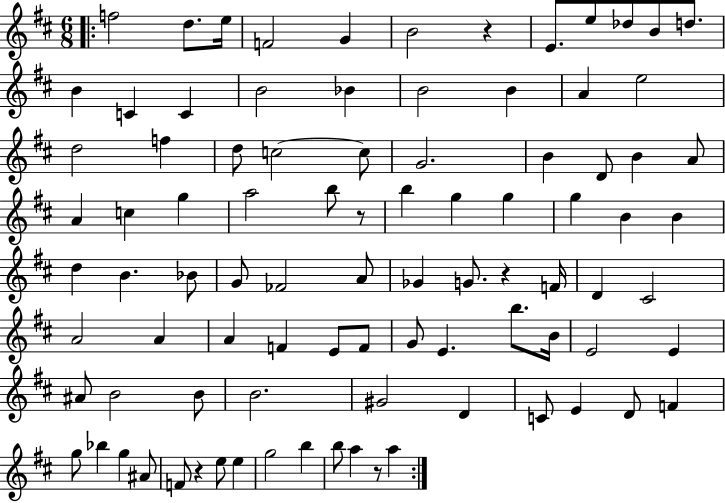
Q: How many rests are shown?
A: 5